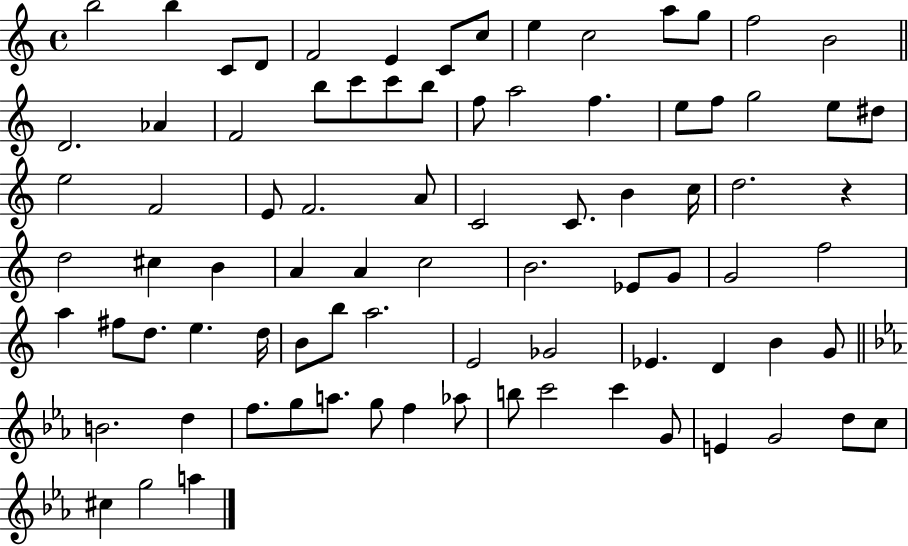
X:1
T:
M:C
L:1/8
K:C
b4 b2 C D | F4 E2 C c | e2 c4 a g | f4 B4 ||
K:Am
D6 _A2 | F4 b c' c' b | f a4 f3 | e f g4 e ^d |
e4 F4 | E F6 A | C4 C3/2 B2 c/2 | d6 z2 |
d4 ^c2 B2 | A2 A2 c4 | B6 _E G | G4 f4 |
a2 ^f d3/2 e3 d/2 | B b a6 | E4 _G4 | _E3 D2 B2 G ||
K:Eb
=B6 d2 | f3/2 g =a3/2 g f2 _a | =b c'4 c'2 G | =E2 G4 d c |
^c2 g4 =a2 |]